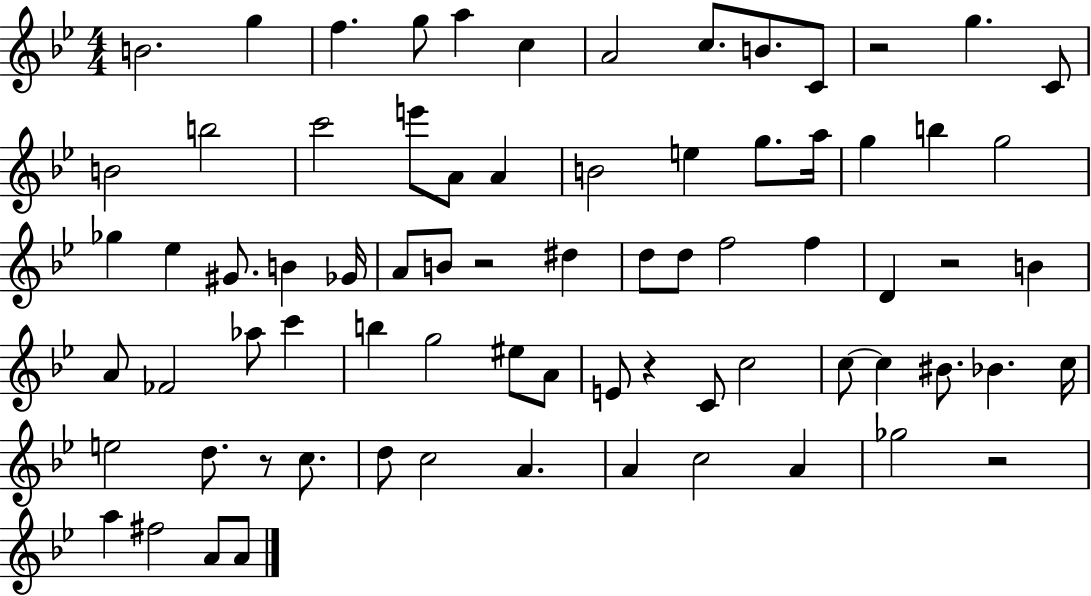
X:1
T:
M:4/4
L:1/8
K:Bb
=B6 g2 | f3 g a2 c2 | A4 c3/2 =B3/2 C | z4 g3 C |
=B4 =b4 | c'4 =e' A A2 | =B4 =e2 g3/2 a/2 | g2 =b2 g4 |
_g2 e2 ^G3/2 =B2 _G/2 | A =B z4 ^d2 | d d f4 f2 | D2 z4 =B2 |
A _F4 _a c'2 | =b2 g4 ^e A | =E z2 C c4 | c- c2 ^B3/2 _B3 c/2 |
=e4 d3/2 z c3/2 | d c4 A3 | A2 c4 A2 | _g4 z4 |
a2 ^f4 A A |]